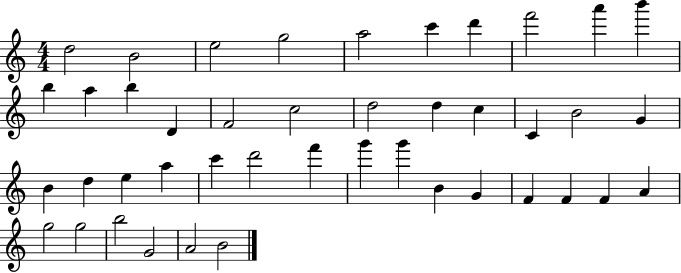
{
  \clef treble
  \numericTimeSignature
  \time 4/4
  \key c \major
  d''2 b'2 | e''2 g''2 | a''2 c'''4 d'''4 | f'''2 a'''4 b'''4 | \break b''4 a''4 b''4 d'4 | f'2 c''2 | d''2 d''4 c''4 | c'4 b'2 g'4 | \break b'4 d''4 e''4 a''4 | c'''4 d'''2 f'''4 | g'''4 g'''4 b'4 g'4 | f'4 f'4 f'4 a'4 | \break g''2 g''2 | b''2 g'2 | a'2 b'2 | \bar "|."
}